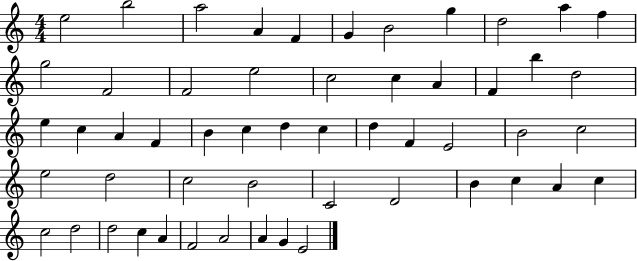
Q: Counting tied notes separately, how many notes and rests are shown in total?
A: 54